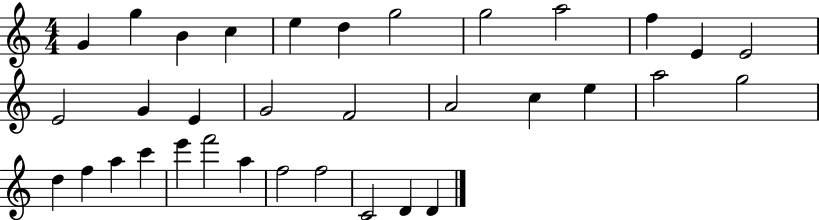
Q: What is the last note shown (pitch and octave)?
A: D4